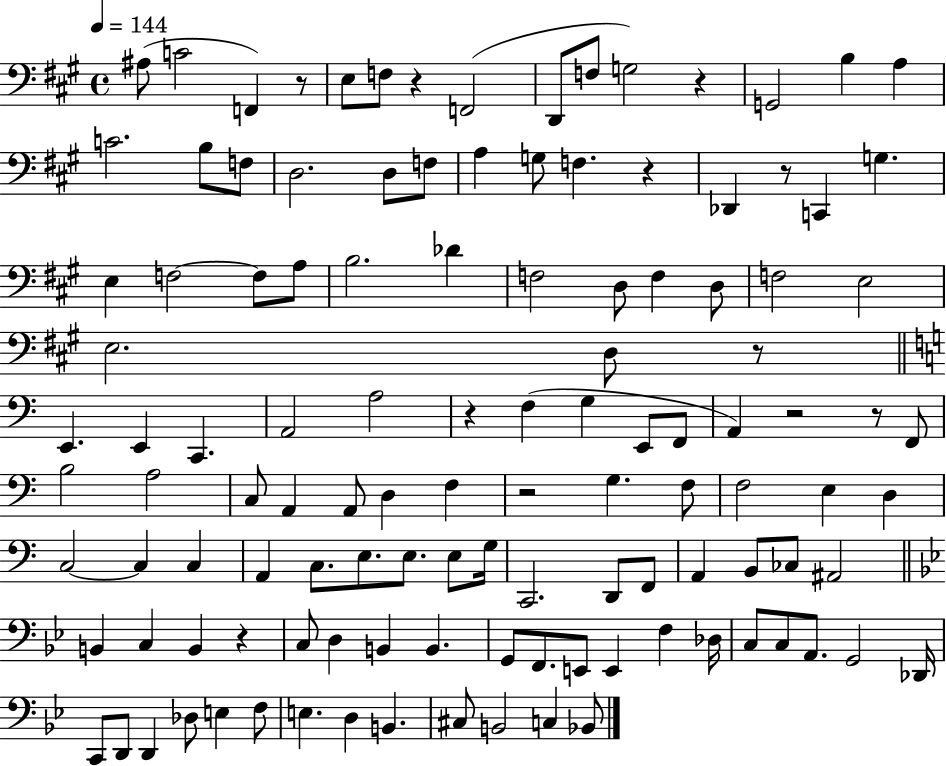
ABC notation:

X:1
T:
M:C
L:1/8
Q:1/4=144
K:A clef=bass
(^A, =C4 =F,,2) z | E, =F, z2 (=F,,4 | D,, =F, =G,4) z2 | =G,,4 B,2 A,2 |
=C6 B, =F, | D,6 D, =F, | A,2 =G, =F,3 z2 | _D,,2 z =C,,2 =G,3 |
E,2 =F,4- =F, A, | B,6 _D2 | =F,4 D, =F,2 D, | =F,4 E,4 |
E,6 D, z ||
K:Am clef=bass
E,,3 E,,2 C,,3 | A,,4 A,4 | z2 (F,2 G,2 E,, F,, | A,,2) z4 z F,, |
B,4 A,4 | C, A,,2 A,, D,2 F,2 | z4 G,3 F, | F,4 E,2 D,2 |
C,4- C,2 C,2 | A,,2 C,3/2 E,3/2 E,3/2 E, G,/2 | C,,6 D,, F,, | A,,2 B,, _C, ^A,,4 ||
K:Gm clef=bass
=B,,2 C,2 =B,,2 z2 | C, D,2 =B,,2 =B,,3 | G,, F,,3/2 =E,, =E,,2 F,2 _D,/2 | C, C, A,,3/2 G,,4 _D,,/2 |
C,, D,, D,,2 _D, =E,2 F, | =E,3 D,2 =B,,3 | ^C, =B,,4 =C,2 _B,, |]